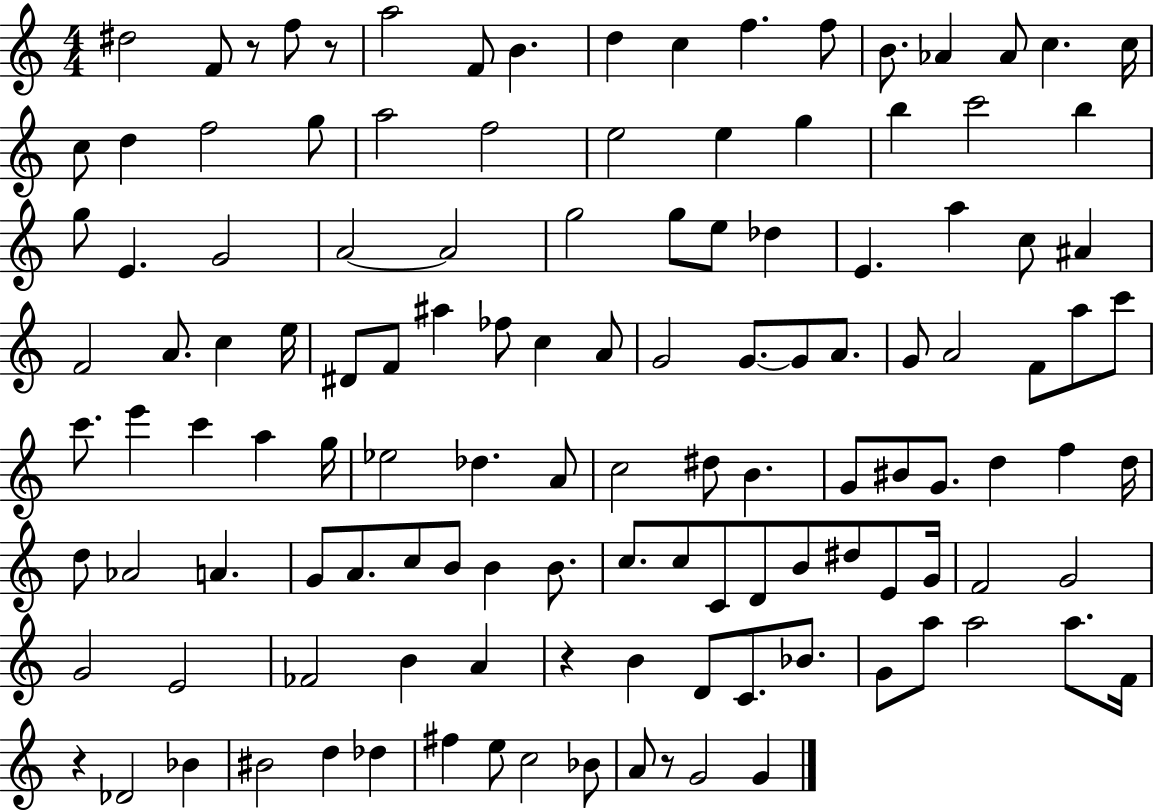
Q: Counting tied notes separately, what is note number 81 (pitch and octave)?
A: A4